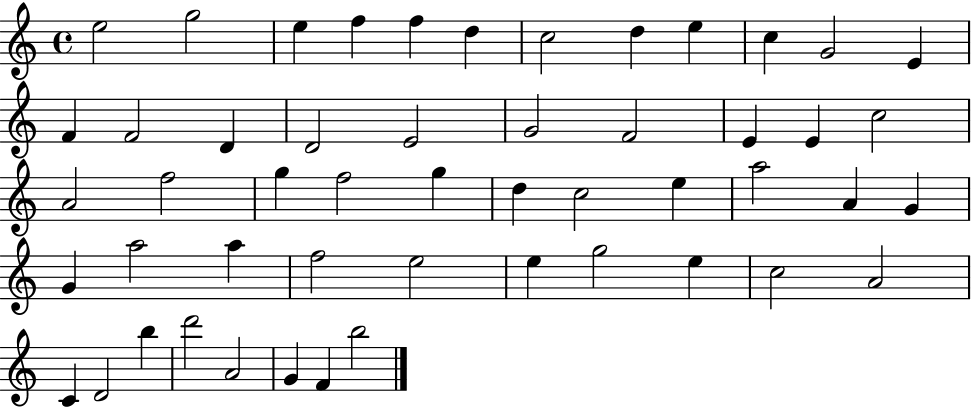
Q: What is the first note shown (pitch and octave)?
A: E5